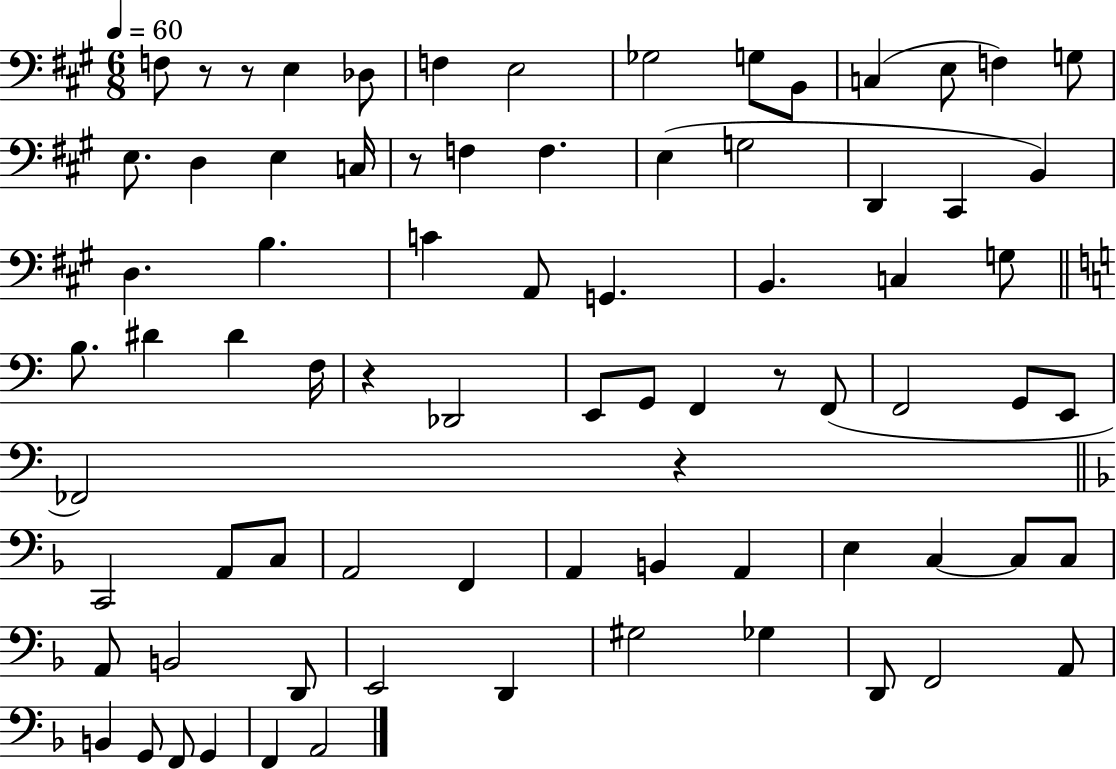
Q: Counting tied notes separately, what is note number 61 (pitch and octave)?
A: D2